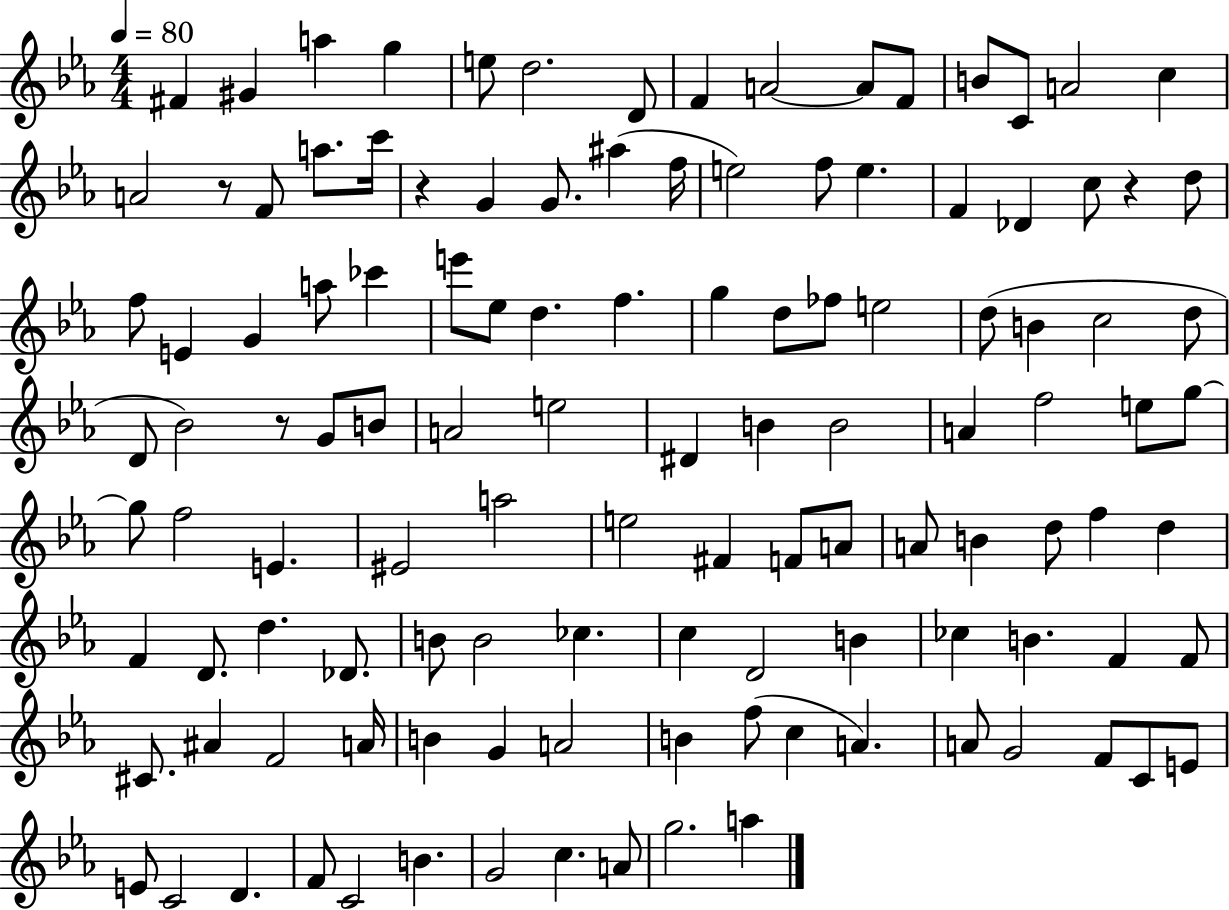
{
  \clef treble
  \numericTimeSignature
  \time 4/4
  \key ees \major
  \tempo 4 = 80
  fis'4 gis'4 a''4 g''4 | e''8 d''2. d'8 | f'4 a'2~ a'8 f'8 | b'8 c'8 a'2 c''4 | \break a'2 r8 f'8 a''8. c'''16 | r4 g'4 g'8. ais''4( f''16 | e''2) f''8 e''4. | f'4 des'4 c''8 r4 d''8 | \break f''8 e'4 g'4 a''8 ces'''4 | e'''8 ees''8 d''4. f''4. | g''4 d''8 fes''8 e''2 | d''8( b'4 c''2 d''8 | \break d'8 bes'2) r8 g'8 b'8 | a'2 e''2 | dis'4 b'4 b'2 | a'4 f''2 e''8 g''8~ | \break g''8 f''2 e'4. | eis'2 a''2 | e''2 fis'4 f'8 a'8 | a'8 b'4 d''8 f''4 d''4 | \break f'4 d'8. d''4. des'8. | b'8 b'2 ces''4. | c''4 d'2 b'4 | ces''4 b'4. f'4 f'8 | \break cis'8. ais'4 f'2 a'16 | b'4 g'4 a'2 | b'4 f''8( c''4 a'4.) | a'8 g'2 f'8 c'8 e'8 | \break e'8 c'2 d'4. | f'8 c'2 b'4. | g'2 c''4. a'8 | g''2. a''4 | \break \bar "|."
}